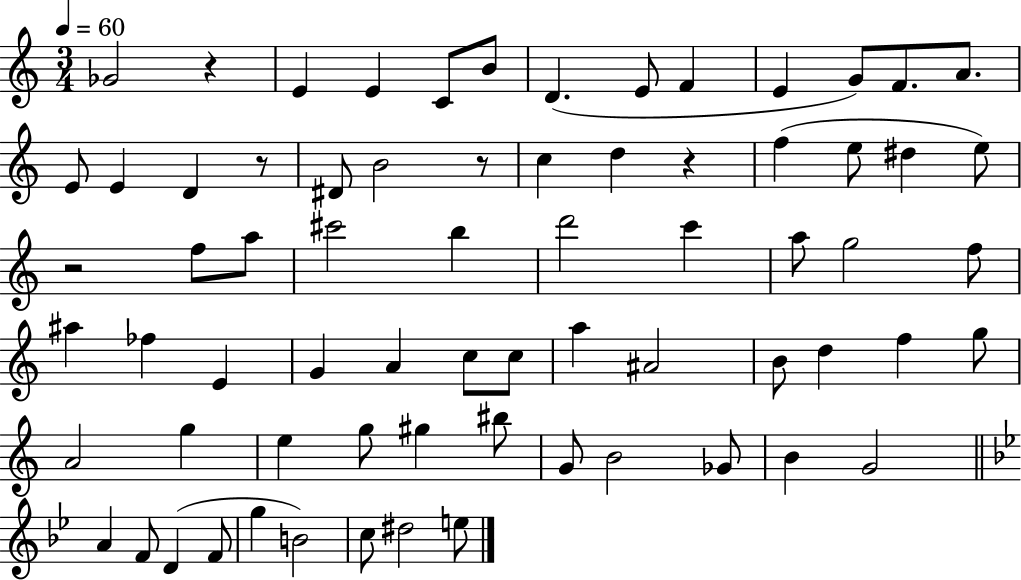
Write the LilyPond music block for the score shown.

{
  \clef treble
  \numericTimeSignature
  \time 3/4
  \key c \major
  \tempo 4 = 60
  ges'2 r4 | e'4 e'4 c'8 b'8 | d'4.( e'8 f'4 | e'4 g'8) f'8. a'8. | \break e'8 e'4 d'4 r8 | dis'8 b'2 r8 | c''4 d''4 r4 | f''4( e''8 dis''4 e''8) | \break r2 f''8 a''8 | cis'''2 b''4 | d'''2 c'''4 | a''8 g''2 f''8 | \break ais''4 fes''4 e'4 | g'4 a'4 c''8 c''8 | a''4 ais'2 | b'8 d''4 f''4 g''8 | \break a'2 g''4 | e''4 g''8 gis''4 bis''8 | g'8 b'2 ges'8 | b'4 g'2 | \break \bar "||" \break \key g \minor a'4 f'8 d'4( f'8 | g''4 b'2) | c''8 dis''2 e''8 | \bar "|."
}